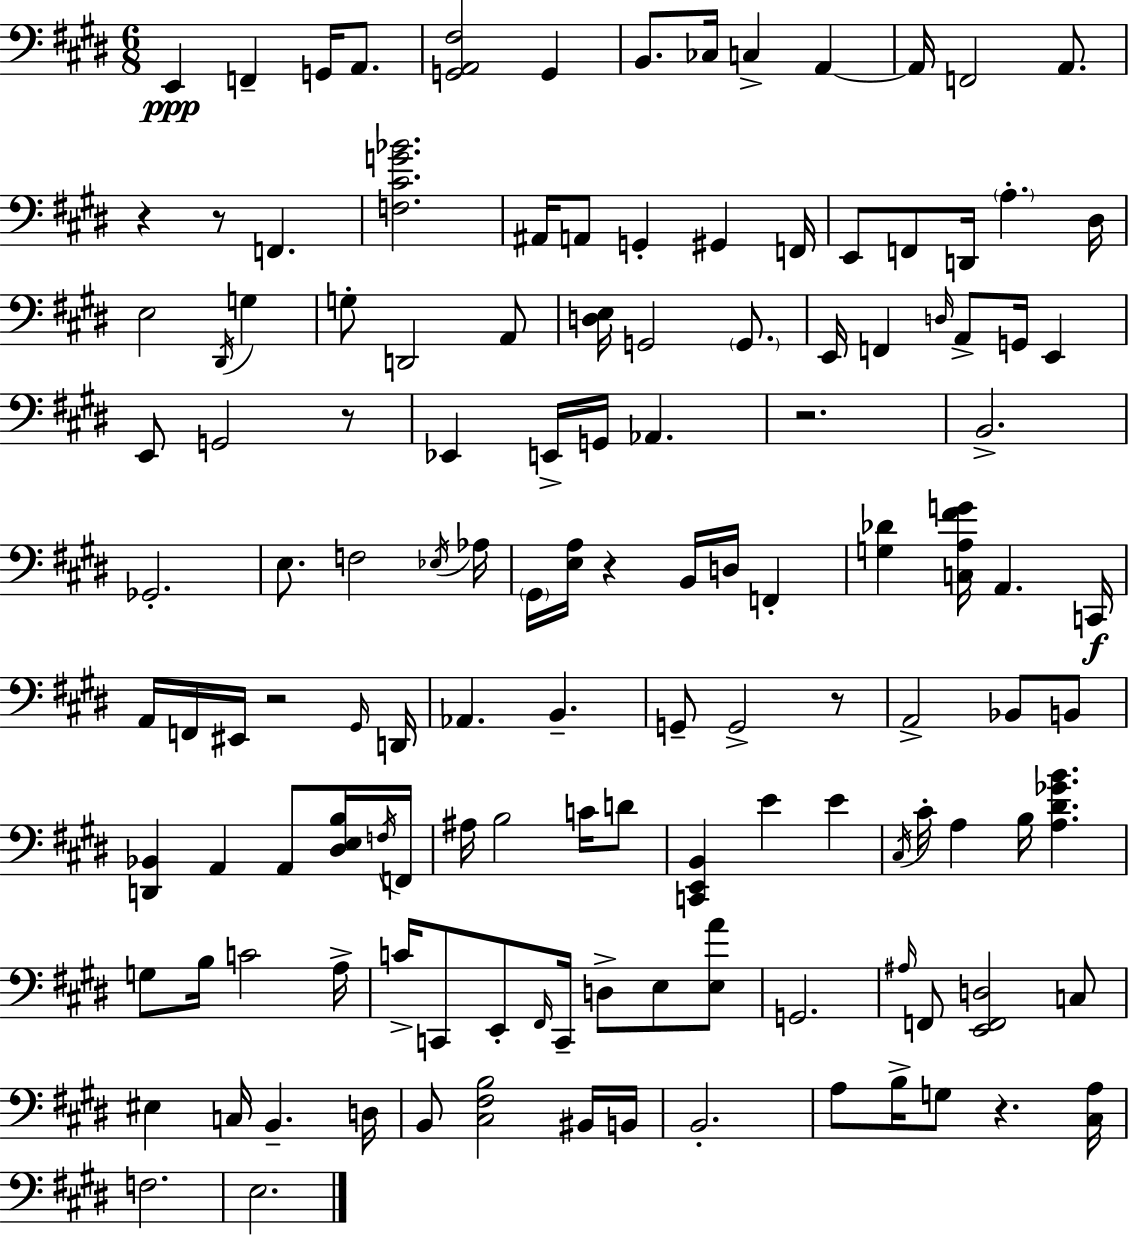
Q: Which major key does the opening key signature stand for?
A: E major